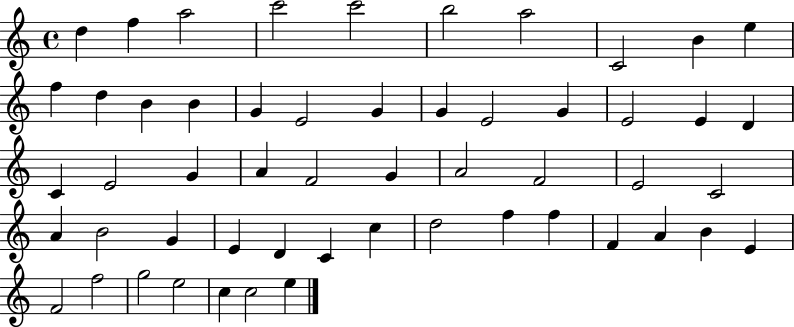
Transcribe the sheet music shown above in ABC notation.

X:1
T:
M:C
L:1/8
K:C
d2 f2 a4 | c'4 c'4 | b4 a4 | C4 B2 e2 |
f2 d2 B2 B2 | G2 E4 G2 | G2 E4 G2 | E4 E2 D2 |
C2 E4 G2 | A2 F4 G2 | A4 F4 | E4 C4 |
A2 B4 G2 | E2 D2 C2 c2 | d4 f2 f2 | F2 A2 B2 E2 |
F4 f4 | g4 e4 | c2 c4 e2 |]